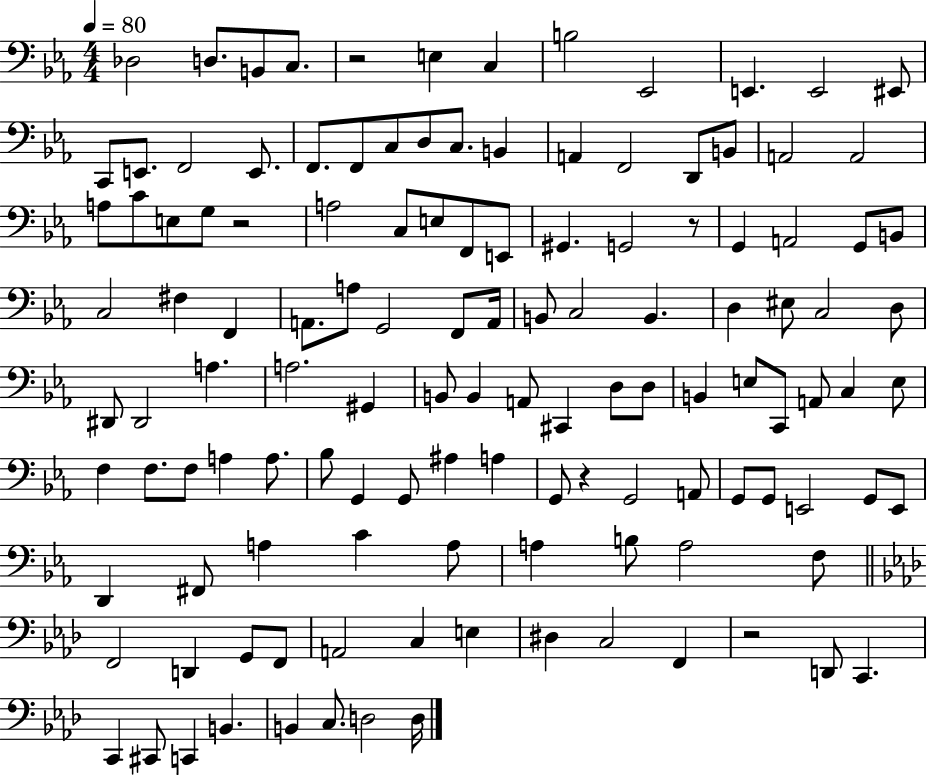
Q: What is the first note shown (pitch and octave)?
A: Db3